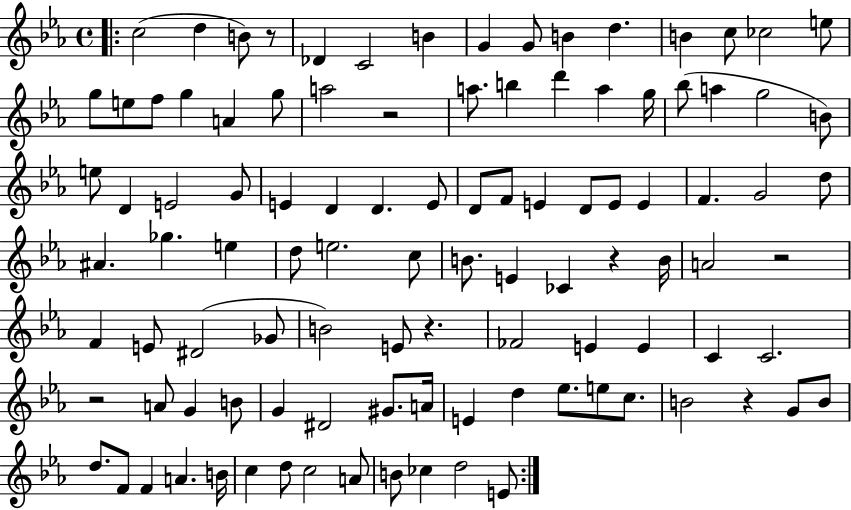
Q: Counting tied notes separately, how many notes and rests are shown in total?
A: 104